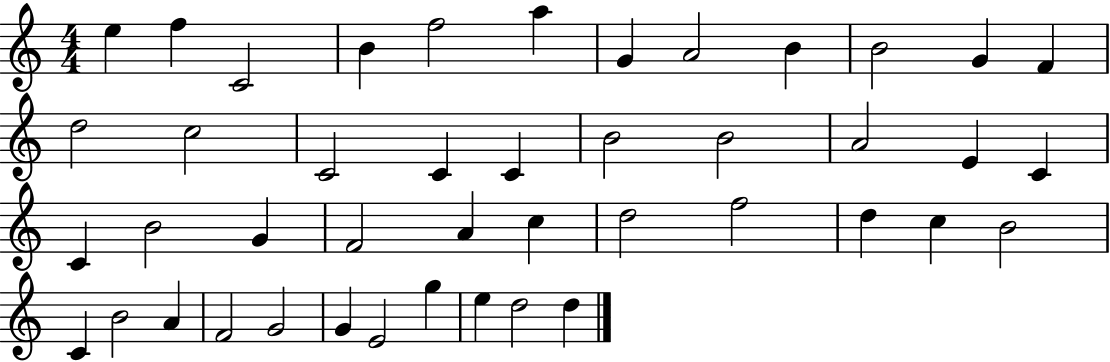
E5/q F5/q C4/h B4/q F5/h A5/q G4/q A4/h B4/q B4/h G4/q F4/q D5/h C5/h C4/h C4/q C4/q B4/h B4/h A4/h E4/q C4/q C4/q B4/h G4/q F4/h A4/q C5/q D5/h F5/h D5/q C5/q B4/h C4/q B4/h A4/q F4/h G4/h G4/q E4/h G5/q E5/q D5/h D5/q